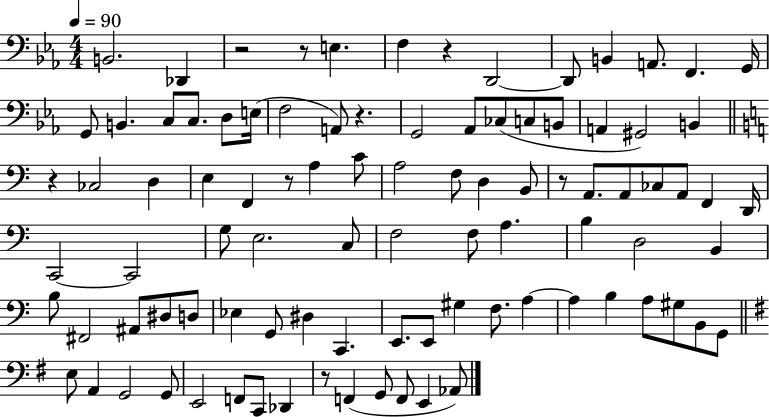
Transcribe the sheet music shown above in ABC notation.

X:1
T:
M:4/4
L:1/8
Q:1/4=90
K:Eb clef=bass
=B,,6 _D,,2 | z4 z =E,3 | F,2 z2 D,,4- | D,, =B,,2 =A,,3/2 F,,3 G,,/2 |
G,, =B,,3 C, C,3/2 D, (=E,/2 | F,4 =A,,) z3 | G,,4 A,, (_C, =C, =B,, | =A,,2 ^G,,4) =B,,2 ||
K:C clef=bass
z2 _C,4 D,2 | E,2 F,,2 z A,2 C | A,4 F, D,2 B,, | z A,,3/2 A,, _C, A,, F,,2 D,,/2 |
C,,4- C,,4 | G, E,6 C, | F,4 F, A,3 | B,2 D,4 B,,2 |
B, ^F,,4 ^A,, ^D, =D, | _E,2 G,, ^D,2 C,,3 | E,,3/2 E,, ^G,2 F,3/2 A,2- | A,2 B,2 A, ^G, B,, =G,, ||
K:G clef=bass
E, A,,2 G,,4 G,, | E,,4 =F,, C,, _D,,2 | z (=F,,2 G,, =F,, E,,2 _A,,) |]